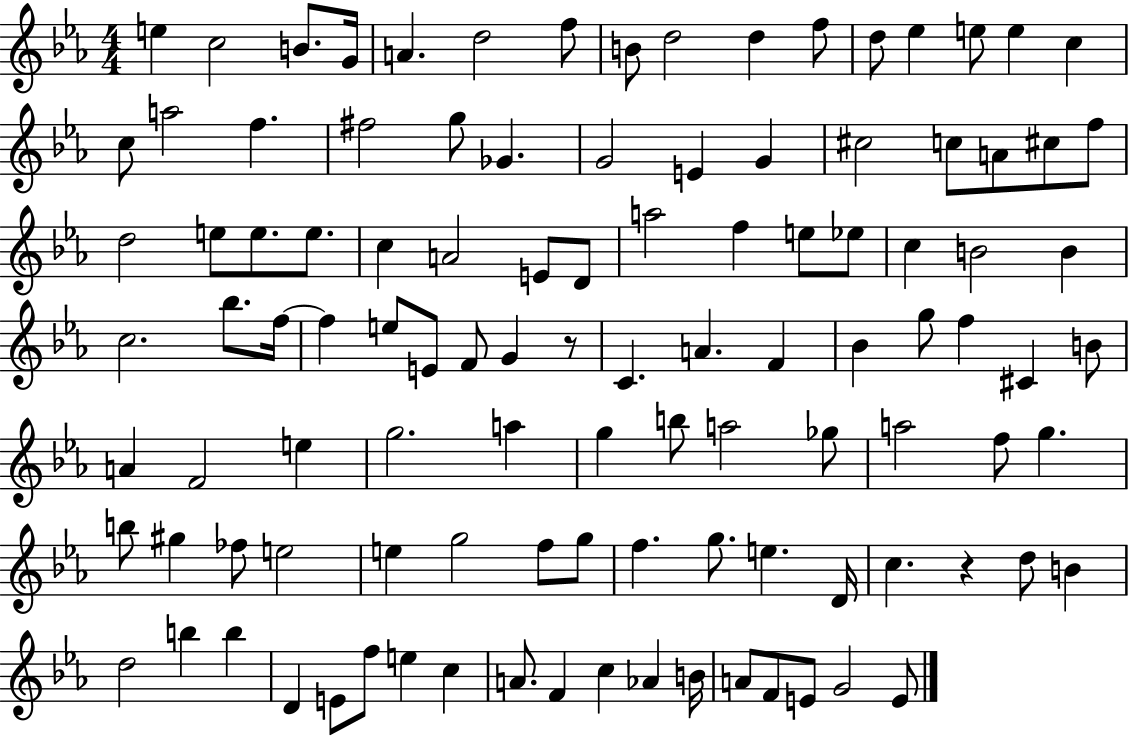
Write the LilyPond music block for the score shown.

{
  \clef treble
  \numericTimeSignature
  \time 4/4
  \key ees \major
  e''4 c''2 b'8. g'16 | a'4. d''2 f''8 | b'8 d''2 d''4 f''8 | d''8 ees''4 e''8 e''4 c''4 | \break c''8 a''2 f''4. | fis''2 g''8 ges'4. | g'2 e'4 g'4 | cis''2 c''8 a'8 cis''8 f''8 | \break d''2 e''8 e''8. e''8. | c''4 a'2 e'8 d'8 | a''2 f''4 e''8 ees''8 | c''4 b'2 b'4 | \break c''2. bes''8. f''16~ | f''4 e''8 e'8 f'8 g'4 r8 | c'4. a'4. f'4 | bes'4 g''8 f''4 cis'4 b'8 | \break a'4 f'2 e''4 | g''2. a''4 | g''4 b''8 a''2 ges''8 | a''2 f''8 g''4. | \break b''8 gis''4 fes''8 e''2 | e''4 g''2 f''8 g''8 | f''4. g''8. e''4. d'16 | c''4. r4 d''8 b'4 | \break d''2 b''4 b''4 | d'4 e'8 f''8 e''4 c''4 | a'8. f'4 c''4 aes'4 b'16 | a'8 f'8 e'8 g'2 e'8 | \break \bar "|."
}